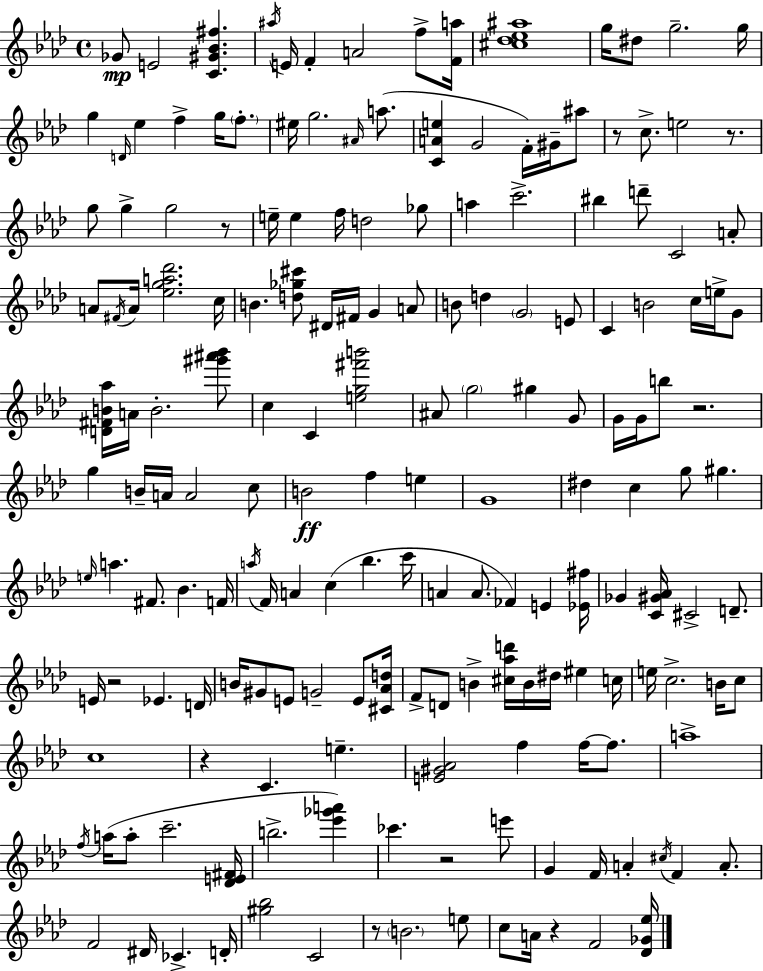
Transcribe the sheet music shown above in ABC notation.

X:1
T:
M:C
L:1/8
K:Ab
!mp!_G =E4 [C^GB^f]3 | {/^a/2} =E/2 .F2 =A4 !accent!f [F=a]/2 | [^cde^a]8 | g/2 ^d !tenuto!g6 g/2 |
g2 {=D/2} e2 !accent!f2 g/2 .f3/2 | ^e/2 g6 {^A/2} (=a3/2 | [C=A=e]2 G4 .F/2) !tenuto!^G/2 ^a | z !accent!c3/2 =e4 z3/2 |
g !accent!g2 g4 z | !tenuto!=e/2 =e2 f/2 =d4 _g | =a2 !accent!c'6 | ^b2 !tenuto!=d' C4 .=A |
=A {/^F/2} =A/2 [eg=ad']6 c/2 | =B3 [=d_g^c'] ^D/2 ^F/2 =G2 =A | =B =d2 G4 =E | C2 =B4 c/2 !accent!=e/2 G |
[=D^F=Ba]/2 =A/2 .=B6 [^g'^a'_b'] | c2 C2 [=eg^f'=b']4 | ^A g4 ^g2 =G | G/2 G/2 =b z6 |
g2 !tenuto!=B/2 =A/2 =A4 c | !ff!=B4 f2 =e2 | G8 | ^d2 c2 g ^g3 |
{=e/2} =a3 ^F3/2 B3 =F/2 | {/=a/2} F/2 =A2 (c2 b3 c'/2 | =A2 =A3/2 _F2) =E2 [_E^f]/2 | _G2 [C^GA]/2 !accent!^C4 !tenuto!=D3/2 |
=E/2 z4 _E3 =D/2 | =B/2 ^G =E !tenuto!=G4 =E [^CA=d]/2 | !accent!F =D !accent!=B2 [^ca=d']/2 =B/2 ^d/2 ^e2 =c/2 | =e/2 !accent!c6 =B/2 c |
c8 | z2 C3 !tenuto!=e3 | [=E^GA]4 f2 f/2- f3/2 | !accent!=a8 |
{/f/2} (=a/2 .=a !tenuto!c'6 [D=E^F]/2 | !accent!=b6 [e'_g'=a']2) | _c'3 z4 =e' | G2 F/2 .=A2 {/^c/2} F2 .=A3/2 |
F4 ^D/2 !accent!_C3 .=D/2 | [^gb]4 C4 | z =B6 =e | c =A/2 z2 F4 [D_Ge]/2 |]